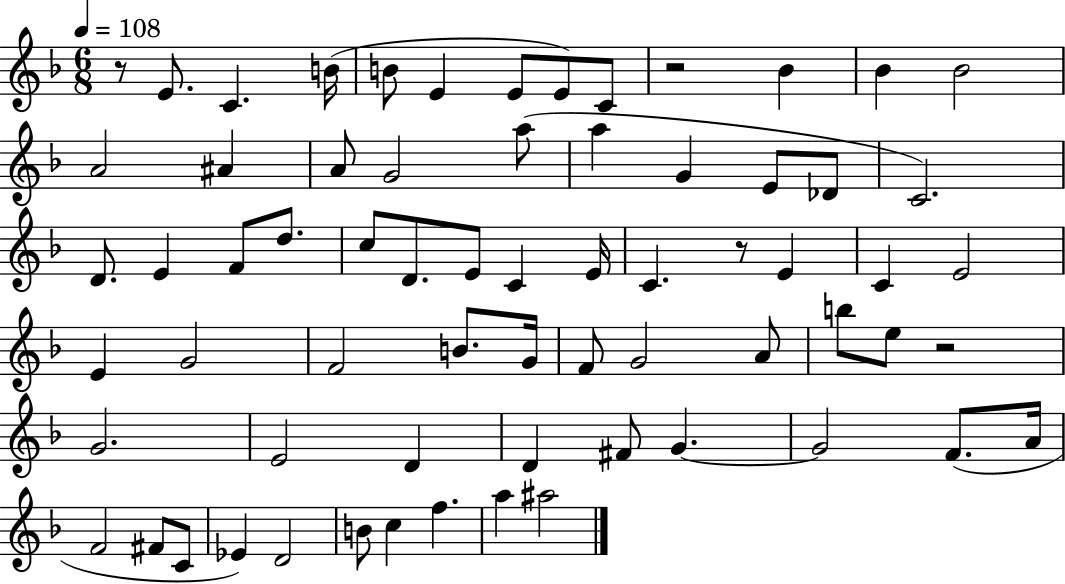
{
  \clef treble
  \numericTimeSignature
  \time 6/8
  \key f \major
  \tempo 4 = 108
  r8 e'8. c'4. b'16( | b'8 e'4 e'8 e'8) c'8 | r2 bes'4 | bes'4 bes'2 | \break a'2 ais'4 | a'8 g'2 a''8( | a''4 g'4 e'8 des'8 | c'2.) | \break d'8. e'4 f'8 d''8. | c''8 d'8. e'8 c'4 e'16 | c'4. r8 e'4 | c'4 e'2 | \break e'4 g'2 | f'2 b'8. g'16 | f'8 g'2 a'8 | b''8 e''8 r2 | \break g'2. | e'2 d'4 | d'4 fis'8 g'4.~ | g'2 f'8.( a'16 | \break f'2 fis'8 c'8 | ees'4) d'2 | b'8 c''4 f''4. | a''4 ais''2 | \break \bar "|."
}